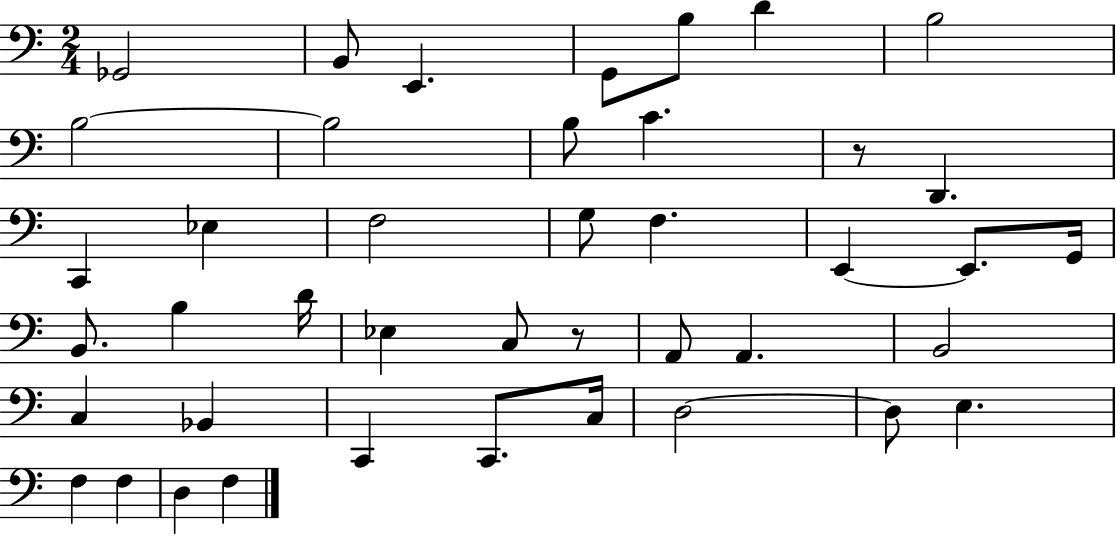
X:1
T:
M:2/4
L:1/8
K:C clef=bass
_G,,4 | B,, E,,3 | G,, B, D2 | B,4 |
B,4- | B,4 | B, C3 | z D,,3 |
C,,2 _E,2 | F,4 | G, F,3 | E,,2- E,,3/2 G,,/2 |
B,,3/2 B,2 D/2 | _E,2 C, z | A,, A,,3 | B,,4 |
C,2 _B,,2 | C,,2 C,,3/2 C,/2 | D,4- | D, E,3 |
F,2 F,2 | D,2 F,2 |]